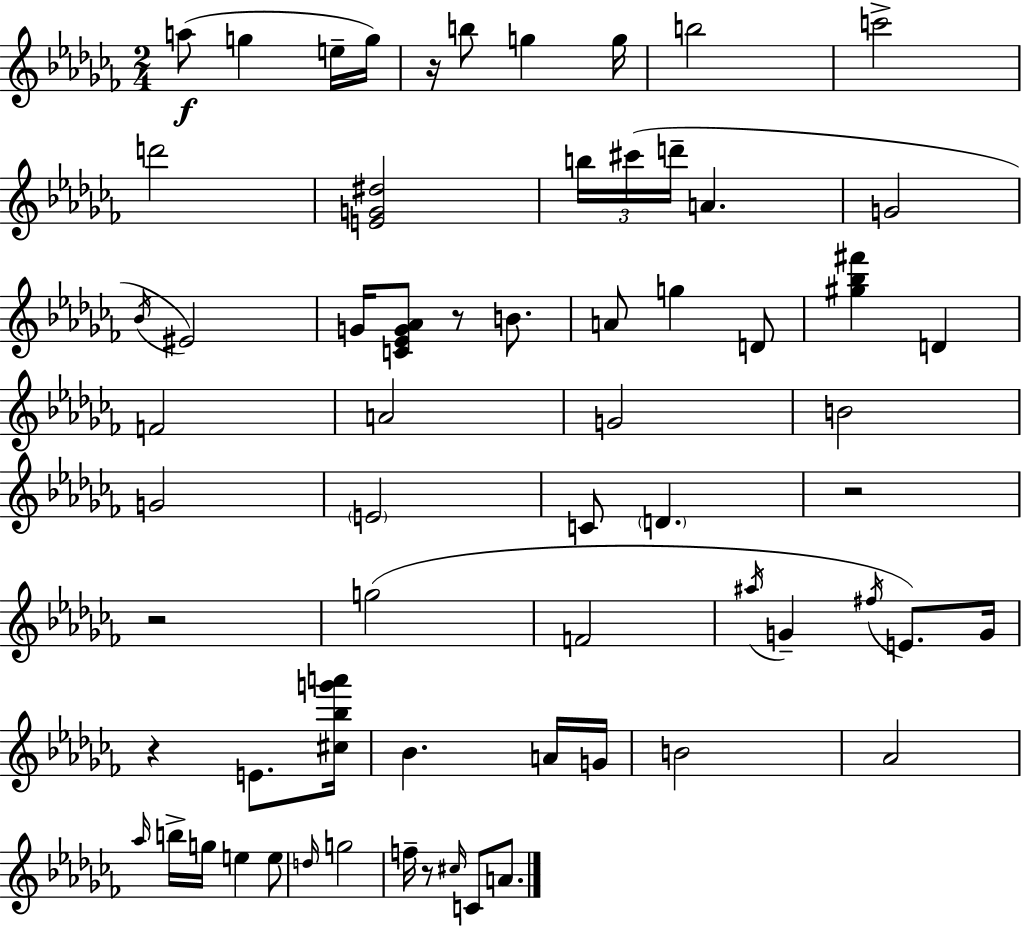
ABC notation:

X:1
T:
M:2/4
L:1/8
K:Abm
(!f!=a =g2 !tenuto!=e/2 =g/2) | z/2 =b =g2 =g/2 | =b4 | !accent!=c'4 |
=d'4 | [=E=G^d]4 | (3=b/2 (^c'/2 !tenuto!=d'/2 =A3 | =G4 |
{/B/2} ^E4) | =G/2 [=CE=GA] z =B3/2 | =A =g2 =D | [^gb^f']2 =D2 |
=F4 | =A4 | =G4 | =B4 |
=G4 | =E4 | =C =D3 | z4 |
z4 | (=g4 | =F4 | {/^a/2} !tenuto!=G2 {/^f/2} =E3/2) =G/2 |
z2 =E3/2 [^cb=g'=a']/2 | B3 =A/2 =G/2 | =B4 | A4 |
{a/2} !accent!=b/2 =g/2 =e2 =e | {=d/2} =g4 | !tenuto!=f/2 z {^c/2} =C =A3/2 |]